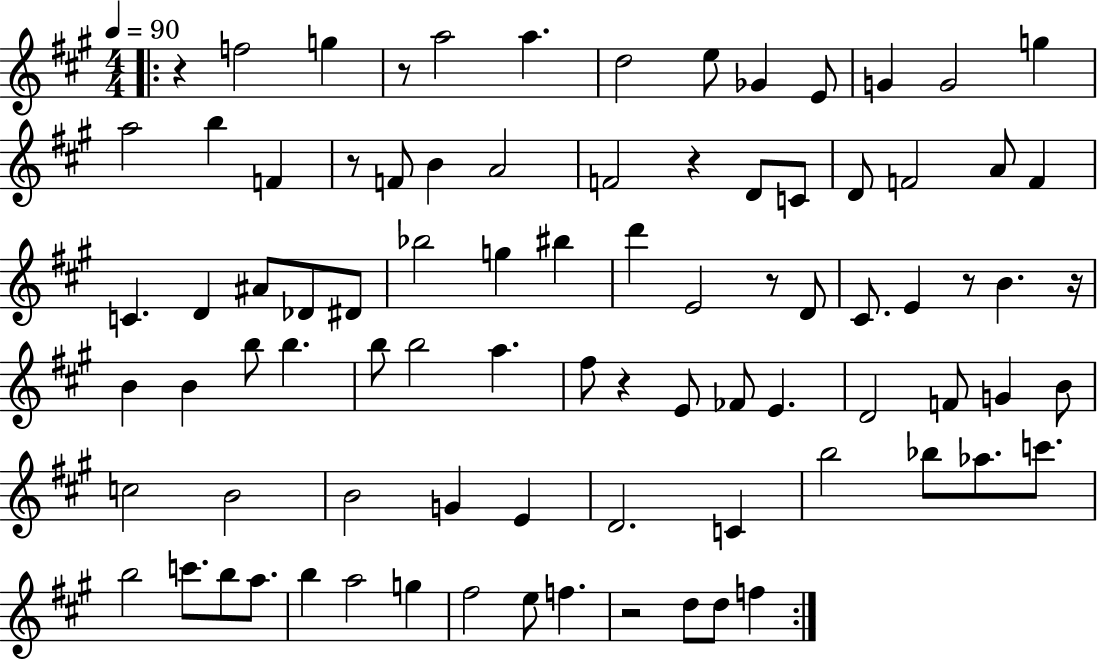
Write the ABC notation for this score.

X:1
T:
M:4/4
L:1/8
Q:1/4=90
K:A
|: z2 =f4 =g2 | z a4 a3 | d4 e _G2 E | =G2 =G4 =g2 |
a4 b2 =F2 | z =F B2 A4 | =F4 z2 D =C | D =F4 A =F2 |
=C3 D2 ^A _D ^D | _b4 =g2 ^b2 | d'2 E4 z D | C3/2 E2 z B3 z/2 |
B2 B2 b b3 | b b4 a3 | f z2 E _F E3 | D4 =F =G2 B |
=c4 B4 | B4 =G2 E2 | D6 =C2 | b4 _b _a3/2 =c'3/2 |
b4 =c'3/2 b a3/2 | b2 a4 =g2 | f4 e =f3 | z4 d d =f2 :|